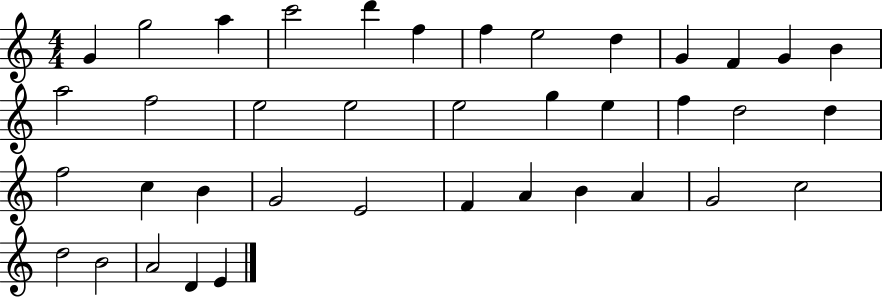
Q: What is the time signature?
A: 4/4